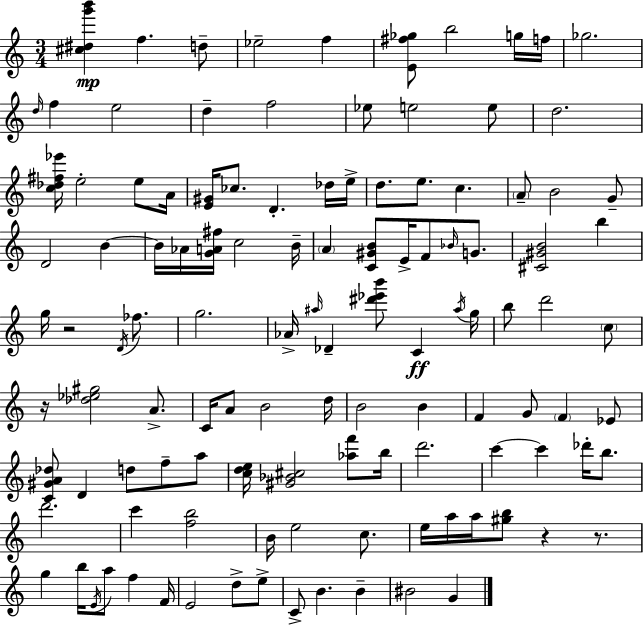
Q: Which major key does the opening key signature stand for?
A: C major